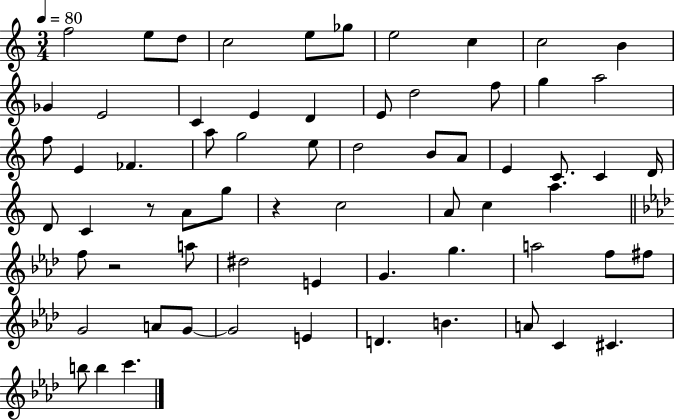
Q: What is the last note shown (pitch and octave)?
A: C6